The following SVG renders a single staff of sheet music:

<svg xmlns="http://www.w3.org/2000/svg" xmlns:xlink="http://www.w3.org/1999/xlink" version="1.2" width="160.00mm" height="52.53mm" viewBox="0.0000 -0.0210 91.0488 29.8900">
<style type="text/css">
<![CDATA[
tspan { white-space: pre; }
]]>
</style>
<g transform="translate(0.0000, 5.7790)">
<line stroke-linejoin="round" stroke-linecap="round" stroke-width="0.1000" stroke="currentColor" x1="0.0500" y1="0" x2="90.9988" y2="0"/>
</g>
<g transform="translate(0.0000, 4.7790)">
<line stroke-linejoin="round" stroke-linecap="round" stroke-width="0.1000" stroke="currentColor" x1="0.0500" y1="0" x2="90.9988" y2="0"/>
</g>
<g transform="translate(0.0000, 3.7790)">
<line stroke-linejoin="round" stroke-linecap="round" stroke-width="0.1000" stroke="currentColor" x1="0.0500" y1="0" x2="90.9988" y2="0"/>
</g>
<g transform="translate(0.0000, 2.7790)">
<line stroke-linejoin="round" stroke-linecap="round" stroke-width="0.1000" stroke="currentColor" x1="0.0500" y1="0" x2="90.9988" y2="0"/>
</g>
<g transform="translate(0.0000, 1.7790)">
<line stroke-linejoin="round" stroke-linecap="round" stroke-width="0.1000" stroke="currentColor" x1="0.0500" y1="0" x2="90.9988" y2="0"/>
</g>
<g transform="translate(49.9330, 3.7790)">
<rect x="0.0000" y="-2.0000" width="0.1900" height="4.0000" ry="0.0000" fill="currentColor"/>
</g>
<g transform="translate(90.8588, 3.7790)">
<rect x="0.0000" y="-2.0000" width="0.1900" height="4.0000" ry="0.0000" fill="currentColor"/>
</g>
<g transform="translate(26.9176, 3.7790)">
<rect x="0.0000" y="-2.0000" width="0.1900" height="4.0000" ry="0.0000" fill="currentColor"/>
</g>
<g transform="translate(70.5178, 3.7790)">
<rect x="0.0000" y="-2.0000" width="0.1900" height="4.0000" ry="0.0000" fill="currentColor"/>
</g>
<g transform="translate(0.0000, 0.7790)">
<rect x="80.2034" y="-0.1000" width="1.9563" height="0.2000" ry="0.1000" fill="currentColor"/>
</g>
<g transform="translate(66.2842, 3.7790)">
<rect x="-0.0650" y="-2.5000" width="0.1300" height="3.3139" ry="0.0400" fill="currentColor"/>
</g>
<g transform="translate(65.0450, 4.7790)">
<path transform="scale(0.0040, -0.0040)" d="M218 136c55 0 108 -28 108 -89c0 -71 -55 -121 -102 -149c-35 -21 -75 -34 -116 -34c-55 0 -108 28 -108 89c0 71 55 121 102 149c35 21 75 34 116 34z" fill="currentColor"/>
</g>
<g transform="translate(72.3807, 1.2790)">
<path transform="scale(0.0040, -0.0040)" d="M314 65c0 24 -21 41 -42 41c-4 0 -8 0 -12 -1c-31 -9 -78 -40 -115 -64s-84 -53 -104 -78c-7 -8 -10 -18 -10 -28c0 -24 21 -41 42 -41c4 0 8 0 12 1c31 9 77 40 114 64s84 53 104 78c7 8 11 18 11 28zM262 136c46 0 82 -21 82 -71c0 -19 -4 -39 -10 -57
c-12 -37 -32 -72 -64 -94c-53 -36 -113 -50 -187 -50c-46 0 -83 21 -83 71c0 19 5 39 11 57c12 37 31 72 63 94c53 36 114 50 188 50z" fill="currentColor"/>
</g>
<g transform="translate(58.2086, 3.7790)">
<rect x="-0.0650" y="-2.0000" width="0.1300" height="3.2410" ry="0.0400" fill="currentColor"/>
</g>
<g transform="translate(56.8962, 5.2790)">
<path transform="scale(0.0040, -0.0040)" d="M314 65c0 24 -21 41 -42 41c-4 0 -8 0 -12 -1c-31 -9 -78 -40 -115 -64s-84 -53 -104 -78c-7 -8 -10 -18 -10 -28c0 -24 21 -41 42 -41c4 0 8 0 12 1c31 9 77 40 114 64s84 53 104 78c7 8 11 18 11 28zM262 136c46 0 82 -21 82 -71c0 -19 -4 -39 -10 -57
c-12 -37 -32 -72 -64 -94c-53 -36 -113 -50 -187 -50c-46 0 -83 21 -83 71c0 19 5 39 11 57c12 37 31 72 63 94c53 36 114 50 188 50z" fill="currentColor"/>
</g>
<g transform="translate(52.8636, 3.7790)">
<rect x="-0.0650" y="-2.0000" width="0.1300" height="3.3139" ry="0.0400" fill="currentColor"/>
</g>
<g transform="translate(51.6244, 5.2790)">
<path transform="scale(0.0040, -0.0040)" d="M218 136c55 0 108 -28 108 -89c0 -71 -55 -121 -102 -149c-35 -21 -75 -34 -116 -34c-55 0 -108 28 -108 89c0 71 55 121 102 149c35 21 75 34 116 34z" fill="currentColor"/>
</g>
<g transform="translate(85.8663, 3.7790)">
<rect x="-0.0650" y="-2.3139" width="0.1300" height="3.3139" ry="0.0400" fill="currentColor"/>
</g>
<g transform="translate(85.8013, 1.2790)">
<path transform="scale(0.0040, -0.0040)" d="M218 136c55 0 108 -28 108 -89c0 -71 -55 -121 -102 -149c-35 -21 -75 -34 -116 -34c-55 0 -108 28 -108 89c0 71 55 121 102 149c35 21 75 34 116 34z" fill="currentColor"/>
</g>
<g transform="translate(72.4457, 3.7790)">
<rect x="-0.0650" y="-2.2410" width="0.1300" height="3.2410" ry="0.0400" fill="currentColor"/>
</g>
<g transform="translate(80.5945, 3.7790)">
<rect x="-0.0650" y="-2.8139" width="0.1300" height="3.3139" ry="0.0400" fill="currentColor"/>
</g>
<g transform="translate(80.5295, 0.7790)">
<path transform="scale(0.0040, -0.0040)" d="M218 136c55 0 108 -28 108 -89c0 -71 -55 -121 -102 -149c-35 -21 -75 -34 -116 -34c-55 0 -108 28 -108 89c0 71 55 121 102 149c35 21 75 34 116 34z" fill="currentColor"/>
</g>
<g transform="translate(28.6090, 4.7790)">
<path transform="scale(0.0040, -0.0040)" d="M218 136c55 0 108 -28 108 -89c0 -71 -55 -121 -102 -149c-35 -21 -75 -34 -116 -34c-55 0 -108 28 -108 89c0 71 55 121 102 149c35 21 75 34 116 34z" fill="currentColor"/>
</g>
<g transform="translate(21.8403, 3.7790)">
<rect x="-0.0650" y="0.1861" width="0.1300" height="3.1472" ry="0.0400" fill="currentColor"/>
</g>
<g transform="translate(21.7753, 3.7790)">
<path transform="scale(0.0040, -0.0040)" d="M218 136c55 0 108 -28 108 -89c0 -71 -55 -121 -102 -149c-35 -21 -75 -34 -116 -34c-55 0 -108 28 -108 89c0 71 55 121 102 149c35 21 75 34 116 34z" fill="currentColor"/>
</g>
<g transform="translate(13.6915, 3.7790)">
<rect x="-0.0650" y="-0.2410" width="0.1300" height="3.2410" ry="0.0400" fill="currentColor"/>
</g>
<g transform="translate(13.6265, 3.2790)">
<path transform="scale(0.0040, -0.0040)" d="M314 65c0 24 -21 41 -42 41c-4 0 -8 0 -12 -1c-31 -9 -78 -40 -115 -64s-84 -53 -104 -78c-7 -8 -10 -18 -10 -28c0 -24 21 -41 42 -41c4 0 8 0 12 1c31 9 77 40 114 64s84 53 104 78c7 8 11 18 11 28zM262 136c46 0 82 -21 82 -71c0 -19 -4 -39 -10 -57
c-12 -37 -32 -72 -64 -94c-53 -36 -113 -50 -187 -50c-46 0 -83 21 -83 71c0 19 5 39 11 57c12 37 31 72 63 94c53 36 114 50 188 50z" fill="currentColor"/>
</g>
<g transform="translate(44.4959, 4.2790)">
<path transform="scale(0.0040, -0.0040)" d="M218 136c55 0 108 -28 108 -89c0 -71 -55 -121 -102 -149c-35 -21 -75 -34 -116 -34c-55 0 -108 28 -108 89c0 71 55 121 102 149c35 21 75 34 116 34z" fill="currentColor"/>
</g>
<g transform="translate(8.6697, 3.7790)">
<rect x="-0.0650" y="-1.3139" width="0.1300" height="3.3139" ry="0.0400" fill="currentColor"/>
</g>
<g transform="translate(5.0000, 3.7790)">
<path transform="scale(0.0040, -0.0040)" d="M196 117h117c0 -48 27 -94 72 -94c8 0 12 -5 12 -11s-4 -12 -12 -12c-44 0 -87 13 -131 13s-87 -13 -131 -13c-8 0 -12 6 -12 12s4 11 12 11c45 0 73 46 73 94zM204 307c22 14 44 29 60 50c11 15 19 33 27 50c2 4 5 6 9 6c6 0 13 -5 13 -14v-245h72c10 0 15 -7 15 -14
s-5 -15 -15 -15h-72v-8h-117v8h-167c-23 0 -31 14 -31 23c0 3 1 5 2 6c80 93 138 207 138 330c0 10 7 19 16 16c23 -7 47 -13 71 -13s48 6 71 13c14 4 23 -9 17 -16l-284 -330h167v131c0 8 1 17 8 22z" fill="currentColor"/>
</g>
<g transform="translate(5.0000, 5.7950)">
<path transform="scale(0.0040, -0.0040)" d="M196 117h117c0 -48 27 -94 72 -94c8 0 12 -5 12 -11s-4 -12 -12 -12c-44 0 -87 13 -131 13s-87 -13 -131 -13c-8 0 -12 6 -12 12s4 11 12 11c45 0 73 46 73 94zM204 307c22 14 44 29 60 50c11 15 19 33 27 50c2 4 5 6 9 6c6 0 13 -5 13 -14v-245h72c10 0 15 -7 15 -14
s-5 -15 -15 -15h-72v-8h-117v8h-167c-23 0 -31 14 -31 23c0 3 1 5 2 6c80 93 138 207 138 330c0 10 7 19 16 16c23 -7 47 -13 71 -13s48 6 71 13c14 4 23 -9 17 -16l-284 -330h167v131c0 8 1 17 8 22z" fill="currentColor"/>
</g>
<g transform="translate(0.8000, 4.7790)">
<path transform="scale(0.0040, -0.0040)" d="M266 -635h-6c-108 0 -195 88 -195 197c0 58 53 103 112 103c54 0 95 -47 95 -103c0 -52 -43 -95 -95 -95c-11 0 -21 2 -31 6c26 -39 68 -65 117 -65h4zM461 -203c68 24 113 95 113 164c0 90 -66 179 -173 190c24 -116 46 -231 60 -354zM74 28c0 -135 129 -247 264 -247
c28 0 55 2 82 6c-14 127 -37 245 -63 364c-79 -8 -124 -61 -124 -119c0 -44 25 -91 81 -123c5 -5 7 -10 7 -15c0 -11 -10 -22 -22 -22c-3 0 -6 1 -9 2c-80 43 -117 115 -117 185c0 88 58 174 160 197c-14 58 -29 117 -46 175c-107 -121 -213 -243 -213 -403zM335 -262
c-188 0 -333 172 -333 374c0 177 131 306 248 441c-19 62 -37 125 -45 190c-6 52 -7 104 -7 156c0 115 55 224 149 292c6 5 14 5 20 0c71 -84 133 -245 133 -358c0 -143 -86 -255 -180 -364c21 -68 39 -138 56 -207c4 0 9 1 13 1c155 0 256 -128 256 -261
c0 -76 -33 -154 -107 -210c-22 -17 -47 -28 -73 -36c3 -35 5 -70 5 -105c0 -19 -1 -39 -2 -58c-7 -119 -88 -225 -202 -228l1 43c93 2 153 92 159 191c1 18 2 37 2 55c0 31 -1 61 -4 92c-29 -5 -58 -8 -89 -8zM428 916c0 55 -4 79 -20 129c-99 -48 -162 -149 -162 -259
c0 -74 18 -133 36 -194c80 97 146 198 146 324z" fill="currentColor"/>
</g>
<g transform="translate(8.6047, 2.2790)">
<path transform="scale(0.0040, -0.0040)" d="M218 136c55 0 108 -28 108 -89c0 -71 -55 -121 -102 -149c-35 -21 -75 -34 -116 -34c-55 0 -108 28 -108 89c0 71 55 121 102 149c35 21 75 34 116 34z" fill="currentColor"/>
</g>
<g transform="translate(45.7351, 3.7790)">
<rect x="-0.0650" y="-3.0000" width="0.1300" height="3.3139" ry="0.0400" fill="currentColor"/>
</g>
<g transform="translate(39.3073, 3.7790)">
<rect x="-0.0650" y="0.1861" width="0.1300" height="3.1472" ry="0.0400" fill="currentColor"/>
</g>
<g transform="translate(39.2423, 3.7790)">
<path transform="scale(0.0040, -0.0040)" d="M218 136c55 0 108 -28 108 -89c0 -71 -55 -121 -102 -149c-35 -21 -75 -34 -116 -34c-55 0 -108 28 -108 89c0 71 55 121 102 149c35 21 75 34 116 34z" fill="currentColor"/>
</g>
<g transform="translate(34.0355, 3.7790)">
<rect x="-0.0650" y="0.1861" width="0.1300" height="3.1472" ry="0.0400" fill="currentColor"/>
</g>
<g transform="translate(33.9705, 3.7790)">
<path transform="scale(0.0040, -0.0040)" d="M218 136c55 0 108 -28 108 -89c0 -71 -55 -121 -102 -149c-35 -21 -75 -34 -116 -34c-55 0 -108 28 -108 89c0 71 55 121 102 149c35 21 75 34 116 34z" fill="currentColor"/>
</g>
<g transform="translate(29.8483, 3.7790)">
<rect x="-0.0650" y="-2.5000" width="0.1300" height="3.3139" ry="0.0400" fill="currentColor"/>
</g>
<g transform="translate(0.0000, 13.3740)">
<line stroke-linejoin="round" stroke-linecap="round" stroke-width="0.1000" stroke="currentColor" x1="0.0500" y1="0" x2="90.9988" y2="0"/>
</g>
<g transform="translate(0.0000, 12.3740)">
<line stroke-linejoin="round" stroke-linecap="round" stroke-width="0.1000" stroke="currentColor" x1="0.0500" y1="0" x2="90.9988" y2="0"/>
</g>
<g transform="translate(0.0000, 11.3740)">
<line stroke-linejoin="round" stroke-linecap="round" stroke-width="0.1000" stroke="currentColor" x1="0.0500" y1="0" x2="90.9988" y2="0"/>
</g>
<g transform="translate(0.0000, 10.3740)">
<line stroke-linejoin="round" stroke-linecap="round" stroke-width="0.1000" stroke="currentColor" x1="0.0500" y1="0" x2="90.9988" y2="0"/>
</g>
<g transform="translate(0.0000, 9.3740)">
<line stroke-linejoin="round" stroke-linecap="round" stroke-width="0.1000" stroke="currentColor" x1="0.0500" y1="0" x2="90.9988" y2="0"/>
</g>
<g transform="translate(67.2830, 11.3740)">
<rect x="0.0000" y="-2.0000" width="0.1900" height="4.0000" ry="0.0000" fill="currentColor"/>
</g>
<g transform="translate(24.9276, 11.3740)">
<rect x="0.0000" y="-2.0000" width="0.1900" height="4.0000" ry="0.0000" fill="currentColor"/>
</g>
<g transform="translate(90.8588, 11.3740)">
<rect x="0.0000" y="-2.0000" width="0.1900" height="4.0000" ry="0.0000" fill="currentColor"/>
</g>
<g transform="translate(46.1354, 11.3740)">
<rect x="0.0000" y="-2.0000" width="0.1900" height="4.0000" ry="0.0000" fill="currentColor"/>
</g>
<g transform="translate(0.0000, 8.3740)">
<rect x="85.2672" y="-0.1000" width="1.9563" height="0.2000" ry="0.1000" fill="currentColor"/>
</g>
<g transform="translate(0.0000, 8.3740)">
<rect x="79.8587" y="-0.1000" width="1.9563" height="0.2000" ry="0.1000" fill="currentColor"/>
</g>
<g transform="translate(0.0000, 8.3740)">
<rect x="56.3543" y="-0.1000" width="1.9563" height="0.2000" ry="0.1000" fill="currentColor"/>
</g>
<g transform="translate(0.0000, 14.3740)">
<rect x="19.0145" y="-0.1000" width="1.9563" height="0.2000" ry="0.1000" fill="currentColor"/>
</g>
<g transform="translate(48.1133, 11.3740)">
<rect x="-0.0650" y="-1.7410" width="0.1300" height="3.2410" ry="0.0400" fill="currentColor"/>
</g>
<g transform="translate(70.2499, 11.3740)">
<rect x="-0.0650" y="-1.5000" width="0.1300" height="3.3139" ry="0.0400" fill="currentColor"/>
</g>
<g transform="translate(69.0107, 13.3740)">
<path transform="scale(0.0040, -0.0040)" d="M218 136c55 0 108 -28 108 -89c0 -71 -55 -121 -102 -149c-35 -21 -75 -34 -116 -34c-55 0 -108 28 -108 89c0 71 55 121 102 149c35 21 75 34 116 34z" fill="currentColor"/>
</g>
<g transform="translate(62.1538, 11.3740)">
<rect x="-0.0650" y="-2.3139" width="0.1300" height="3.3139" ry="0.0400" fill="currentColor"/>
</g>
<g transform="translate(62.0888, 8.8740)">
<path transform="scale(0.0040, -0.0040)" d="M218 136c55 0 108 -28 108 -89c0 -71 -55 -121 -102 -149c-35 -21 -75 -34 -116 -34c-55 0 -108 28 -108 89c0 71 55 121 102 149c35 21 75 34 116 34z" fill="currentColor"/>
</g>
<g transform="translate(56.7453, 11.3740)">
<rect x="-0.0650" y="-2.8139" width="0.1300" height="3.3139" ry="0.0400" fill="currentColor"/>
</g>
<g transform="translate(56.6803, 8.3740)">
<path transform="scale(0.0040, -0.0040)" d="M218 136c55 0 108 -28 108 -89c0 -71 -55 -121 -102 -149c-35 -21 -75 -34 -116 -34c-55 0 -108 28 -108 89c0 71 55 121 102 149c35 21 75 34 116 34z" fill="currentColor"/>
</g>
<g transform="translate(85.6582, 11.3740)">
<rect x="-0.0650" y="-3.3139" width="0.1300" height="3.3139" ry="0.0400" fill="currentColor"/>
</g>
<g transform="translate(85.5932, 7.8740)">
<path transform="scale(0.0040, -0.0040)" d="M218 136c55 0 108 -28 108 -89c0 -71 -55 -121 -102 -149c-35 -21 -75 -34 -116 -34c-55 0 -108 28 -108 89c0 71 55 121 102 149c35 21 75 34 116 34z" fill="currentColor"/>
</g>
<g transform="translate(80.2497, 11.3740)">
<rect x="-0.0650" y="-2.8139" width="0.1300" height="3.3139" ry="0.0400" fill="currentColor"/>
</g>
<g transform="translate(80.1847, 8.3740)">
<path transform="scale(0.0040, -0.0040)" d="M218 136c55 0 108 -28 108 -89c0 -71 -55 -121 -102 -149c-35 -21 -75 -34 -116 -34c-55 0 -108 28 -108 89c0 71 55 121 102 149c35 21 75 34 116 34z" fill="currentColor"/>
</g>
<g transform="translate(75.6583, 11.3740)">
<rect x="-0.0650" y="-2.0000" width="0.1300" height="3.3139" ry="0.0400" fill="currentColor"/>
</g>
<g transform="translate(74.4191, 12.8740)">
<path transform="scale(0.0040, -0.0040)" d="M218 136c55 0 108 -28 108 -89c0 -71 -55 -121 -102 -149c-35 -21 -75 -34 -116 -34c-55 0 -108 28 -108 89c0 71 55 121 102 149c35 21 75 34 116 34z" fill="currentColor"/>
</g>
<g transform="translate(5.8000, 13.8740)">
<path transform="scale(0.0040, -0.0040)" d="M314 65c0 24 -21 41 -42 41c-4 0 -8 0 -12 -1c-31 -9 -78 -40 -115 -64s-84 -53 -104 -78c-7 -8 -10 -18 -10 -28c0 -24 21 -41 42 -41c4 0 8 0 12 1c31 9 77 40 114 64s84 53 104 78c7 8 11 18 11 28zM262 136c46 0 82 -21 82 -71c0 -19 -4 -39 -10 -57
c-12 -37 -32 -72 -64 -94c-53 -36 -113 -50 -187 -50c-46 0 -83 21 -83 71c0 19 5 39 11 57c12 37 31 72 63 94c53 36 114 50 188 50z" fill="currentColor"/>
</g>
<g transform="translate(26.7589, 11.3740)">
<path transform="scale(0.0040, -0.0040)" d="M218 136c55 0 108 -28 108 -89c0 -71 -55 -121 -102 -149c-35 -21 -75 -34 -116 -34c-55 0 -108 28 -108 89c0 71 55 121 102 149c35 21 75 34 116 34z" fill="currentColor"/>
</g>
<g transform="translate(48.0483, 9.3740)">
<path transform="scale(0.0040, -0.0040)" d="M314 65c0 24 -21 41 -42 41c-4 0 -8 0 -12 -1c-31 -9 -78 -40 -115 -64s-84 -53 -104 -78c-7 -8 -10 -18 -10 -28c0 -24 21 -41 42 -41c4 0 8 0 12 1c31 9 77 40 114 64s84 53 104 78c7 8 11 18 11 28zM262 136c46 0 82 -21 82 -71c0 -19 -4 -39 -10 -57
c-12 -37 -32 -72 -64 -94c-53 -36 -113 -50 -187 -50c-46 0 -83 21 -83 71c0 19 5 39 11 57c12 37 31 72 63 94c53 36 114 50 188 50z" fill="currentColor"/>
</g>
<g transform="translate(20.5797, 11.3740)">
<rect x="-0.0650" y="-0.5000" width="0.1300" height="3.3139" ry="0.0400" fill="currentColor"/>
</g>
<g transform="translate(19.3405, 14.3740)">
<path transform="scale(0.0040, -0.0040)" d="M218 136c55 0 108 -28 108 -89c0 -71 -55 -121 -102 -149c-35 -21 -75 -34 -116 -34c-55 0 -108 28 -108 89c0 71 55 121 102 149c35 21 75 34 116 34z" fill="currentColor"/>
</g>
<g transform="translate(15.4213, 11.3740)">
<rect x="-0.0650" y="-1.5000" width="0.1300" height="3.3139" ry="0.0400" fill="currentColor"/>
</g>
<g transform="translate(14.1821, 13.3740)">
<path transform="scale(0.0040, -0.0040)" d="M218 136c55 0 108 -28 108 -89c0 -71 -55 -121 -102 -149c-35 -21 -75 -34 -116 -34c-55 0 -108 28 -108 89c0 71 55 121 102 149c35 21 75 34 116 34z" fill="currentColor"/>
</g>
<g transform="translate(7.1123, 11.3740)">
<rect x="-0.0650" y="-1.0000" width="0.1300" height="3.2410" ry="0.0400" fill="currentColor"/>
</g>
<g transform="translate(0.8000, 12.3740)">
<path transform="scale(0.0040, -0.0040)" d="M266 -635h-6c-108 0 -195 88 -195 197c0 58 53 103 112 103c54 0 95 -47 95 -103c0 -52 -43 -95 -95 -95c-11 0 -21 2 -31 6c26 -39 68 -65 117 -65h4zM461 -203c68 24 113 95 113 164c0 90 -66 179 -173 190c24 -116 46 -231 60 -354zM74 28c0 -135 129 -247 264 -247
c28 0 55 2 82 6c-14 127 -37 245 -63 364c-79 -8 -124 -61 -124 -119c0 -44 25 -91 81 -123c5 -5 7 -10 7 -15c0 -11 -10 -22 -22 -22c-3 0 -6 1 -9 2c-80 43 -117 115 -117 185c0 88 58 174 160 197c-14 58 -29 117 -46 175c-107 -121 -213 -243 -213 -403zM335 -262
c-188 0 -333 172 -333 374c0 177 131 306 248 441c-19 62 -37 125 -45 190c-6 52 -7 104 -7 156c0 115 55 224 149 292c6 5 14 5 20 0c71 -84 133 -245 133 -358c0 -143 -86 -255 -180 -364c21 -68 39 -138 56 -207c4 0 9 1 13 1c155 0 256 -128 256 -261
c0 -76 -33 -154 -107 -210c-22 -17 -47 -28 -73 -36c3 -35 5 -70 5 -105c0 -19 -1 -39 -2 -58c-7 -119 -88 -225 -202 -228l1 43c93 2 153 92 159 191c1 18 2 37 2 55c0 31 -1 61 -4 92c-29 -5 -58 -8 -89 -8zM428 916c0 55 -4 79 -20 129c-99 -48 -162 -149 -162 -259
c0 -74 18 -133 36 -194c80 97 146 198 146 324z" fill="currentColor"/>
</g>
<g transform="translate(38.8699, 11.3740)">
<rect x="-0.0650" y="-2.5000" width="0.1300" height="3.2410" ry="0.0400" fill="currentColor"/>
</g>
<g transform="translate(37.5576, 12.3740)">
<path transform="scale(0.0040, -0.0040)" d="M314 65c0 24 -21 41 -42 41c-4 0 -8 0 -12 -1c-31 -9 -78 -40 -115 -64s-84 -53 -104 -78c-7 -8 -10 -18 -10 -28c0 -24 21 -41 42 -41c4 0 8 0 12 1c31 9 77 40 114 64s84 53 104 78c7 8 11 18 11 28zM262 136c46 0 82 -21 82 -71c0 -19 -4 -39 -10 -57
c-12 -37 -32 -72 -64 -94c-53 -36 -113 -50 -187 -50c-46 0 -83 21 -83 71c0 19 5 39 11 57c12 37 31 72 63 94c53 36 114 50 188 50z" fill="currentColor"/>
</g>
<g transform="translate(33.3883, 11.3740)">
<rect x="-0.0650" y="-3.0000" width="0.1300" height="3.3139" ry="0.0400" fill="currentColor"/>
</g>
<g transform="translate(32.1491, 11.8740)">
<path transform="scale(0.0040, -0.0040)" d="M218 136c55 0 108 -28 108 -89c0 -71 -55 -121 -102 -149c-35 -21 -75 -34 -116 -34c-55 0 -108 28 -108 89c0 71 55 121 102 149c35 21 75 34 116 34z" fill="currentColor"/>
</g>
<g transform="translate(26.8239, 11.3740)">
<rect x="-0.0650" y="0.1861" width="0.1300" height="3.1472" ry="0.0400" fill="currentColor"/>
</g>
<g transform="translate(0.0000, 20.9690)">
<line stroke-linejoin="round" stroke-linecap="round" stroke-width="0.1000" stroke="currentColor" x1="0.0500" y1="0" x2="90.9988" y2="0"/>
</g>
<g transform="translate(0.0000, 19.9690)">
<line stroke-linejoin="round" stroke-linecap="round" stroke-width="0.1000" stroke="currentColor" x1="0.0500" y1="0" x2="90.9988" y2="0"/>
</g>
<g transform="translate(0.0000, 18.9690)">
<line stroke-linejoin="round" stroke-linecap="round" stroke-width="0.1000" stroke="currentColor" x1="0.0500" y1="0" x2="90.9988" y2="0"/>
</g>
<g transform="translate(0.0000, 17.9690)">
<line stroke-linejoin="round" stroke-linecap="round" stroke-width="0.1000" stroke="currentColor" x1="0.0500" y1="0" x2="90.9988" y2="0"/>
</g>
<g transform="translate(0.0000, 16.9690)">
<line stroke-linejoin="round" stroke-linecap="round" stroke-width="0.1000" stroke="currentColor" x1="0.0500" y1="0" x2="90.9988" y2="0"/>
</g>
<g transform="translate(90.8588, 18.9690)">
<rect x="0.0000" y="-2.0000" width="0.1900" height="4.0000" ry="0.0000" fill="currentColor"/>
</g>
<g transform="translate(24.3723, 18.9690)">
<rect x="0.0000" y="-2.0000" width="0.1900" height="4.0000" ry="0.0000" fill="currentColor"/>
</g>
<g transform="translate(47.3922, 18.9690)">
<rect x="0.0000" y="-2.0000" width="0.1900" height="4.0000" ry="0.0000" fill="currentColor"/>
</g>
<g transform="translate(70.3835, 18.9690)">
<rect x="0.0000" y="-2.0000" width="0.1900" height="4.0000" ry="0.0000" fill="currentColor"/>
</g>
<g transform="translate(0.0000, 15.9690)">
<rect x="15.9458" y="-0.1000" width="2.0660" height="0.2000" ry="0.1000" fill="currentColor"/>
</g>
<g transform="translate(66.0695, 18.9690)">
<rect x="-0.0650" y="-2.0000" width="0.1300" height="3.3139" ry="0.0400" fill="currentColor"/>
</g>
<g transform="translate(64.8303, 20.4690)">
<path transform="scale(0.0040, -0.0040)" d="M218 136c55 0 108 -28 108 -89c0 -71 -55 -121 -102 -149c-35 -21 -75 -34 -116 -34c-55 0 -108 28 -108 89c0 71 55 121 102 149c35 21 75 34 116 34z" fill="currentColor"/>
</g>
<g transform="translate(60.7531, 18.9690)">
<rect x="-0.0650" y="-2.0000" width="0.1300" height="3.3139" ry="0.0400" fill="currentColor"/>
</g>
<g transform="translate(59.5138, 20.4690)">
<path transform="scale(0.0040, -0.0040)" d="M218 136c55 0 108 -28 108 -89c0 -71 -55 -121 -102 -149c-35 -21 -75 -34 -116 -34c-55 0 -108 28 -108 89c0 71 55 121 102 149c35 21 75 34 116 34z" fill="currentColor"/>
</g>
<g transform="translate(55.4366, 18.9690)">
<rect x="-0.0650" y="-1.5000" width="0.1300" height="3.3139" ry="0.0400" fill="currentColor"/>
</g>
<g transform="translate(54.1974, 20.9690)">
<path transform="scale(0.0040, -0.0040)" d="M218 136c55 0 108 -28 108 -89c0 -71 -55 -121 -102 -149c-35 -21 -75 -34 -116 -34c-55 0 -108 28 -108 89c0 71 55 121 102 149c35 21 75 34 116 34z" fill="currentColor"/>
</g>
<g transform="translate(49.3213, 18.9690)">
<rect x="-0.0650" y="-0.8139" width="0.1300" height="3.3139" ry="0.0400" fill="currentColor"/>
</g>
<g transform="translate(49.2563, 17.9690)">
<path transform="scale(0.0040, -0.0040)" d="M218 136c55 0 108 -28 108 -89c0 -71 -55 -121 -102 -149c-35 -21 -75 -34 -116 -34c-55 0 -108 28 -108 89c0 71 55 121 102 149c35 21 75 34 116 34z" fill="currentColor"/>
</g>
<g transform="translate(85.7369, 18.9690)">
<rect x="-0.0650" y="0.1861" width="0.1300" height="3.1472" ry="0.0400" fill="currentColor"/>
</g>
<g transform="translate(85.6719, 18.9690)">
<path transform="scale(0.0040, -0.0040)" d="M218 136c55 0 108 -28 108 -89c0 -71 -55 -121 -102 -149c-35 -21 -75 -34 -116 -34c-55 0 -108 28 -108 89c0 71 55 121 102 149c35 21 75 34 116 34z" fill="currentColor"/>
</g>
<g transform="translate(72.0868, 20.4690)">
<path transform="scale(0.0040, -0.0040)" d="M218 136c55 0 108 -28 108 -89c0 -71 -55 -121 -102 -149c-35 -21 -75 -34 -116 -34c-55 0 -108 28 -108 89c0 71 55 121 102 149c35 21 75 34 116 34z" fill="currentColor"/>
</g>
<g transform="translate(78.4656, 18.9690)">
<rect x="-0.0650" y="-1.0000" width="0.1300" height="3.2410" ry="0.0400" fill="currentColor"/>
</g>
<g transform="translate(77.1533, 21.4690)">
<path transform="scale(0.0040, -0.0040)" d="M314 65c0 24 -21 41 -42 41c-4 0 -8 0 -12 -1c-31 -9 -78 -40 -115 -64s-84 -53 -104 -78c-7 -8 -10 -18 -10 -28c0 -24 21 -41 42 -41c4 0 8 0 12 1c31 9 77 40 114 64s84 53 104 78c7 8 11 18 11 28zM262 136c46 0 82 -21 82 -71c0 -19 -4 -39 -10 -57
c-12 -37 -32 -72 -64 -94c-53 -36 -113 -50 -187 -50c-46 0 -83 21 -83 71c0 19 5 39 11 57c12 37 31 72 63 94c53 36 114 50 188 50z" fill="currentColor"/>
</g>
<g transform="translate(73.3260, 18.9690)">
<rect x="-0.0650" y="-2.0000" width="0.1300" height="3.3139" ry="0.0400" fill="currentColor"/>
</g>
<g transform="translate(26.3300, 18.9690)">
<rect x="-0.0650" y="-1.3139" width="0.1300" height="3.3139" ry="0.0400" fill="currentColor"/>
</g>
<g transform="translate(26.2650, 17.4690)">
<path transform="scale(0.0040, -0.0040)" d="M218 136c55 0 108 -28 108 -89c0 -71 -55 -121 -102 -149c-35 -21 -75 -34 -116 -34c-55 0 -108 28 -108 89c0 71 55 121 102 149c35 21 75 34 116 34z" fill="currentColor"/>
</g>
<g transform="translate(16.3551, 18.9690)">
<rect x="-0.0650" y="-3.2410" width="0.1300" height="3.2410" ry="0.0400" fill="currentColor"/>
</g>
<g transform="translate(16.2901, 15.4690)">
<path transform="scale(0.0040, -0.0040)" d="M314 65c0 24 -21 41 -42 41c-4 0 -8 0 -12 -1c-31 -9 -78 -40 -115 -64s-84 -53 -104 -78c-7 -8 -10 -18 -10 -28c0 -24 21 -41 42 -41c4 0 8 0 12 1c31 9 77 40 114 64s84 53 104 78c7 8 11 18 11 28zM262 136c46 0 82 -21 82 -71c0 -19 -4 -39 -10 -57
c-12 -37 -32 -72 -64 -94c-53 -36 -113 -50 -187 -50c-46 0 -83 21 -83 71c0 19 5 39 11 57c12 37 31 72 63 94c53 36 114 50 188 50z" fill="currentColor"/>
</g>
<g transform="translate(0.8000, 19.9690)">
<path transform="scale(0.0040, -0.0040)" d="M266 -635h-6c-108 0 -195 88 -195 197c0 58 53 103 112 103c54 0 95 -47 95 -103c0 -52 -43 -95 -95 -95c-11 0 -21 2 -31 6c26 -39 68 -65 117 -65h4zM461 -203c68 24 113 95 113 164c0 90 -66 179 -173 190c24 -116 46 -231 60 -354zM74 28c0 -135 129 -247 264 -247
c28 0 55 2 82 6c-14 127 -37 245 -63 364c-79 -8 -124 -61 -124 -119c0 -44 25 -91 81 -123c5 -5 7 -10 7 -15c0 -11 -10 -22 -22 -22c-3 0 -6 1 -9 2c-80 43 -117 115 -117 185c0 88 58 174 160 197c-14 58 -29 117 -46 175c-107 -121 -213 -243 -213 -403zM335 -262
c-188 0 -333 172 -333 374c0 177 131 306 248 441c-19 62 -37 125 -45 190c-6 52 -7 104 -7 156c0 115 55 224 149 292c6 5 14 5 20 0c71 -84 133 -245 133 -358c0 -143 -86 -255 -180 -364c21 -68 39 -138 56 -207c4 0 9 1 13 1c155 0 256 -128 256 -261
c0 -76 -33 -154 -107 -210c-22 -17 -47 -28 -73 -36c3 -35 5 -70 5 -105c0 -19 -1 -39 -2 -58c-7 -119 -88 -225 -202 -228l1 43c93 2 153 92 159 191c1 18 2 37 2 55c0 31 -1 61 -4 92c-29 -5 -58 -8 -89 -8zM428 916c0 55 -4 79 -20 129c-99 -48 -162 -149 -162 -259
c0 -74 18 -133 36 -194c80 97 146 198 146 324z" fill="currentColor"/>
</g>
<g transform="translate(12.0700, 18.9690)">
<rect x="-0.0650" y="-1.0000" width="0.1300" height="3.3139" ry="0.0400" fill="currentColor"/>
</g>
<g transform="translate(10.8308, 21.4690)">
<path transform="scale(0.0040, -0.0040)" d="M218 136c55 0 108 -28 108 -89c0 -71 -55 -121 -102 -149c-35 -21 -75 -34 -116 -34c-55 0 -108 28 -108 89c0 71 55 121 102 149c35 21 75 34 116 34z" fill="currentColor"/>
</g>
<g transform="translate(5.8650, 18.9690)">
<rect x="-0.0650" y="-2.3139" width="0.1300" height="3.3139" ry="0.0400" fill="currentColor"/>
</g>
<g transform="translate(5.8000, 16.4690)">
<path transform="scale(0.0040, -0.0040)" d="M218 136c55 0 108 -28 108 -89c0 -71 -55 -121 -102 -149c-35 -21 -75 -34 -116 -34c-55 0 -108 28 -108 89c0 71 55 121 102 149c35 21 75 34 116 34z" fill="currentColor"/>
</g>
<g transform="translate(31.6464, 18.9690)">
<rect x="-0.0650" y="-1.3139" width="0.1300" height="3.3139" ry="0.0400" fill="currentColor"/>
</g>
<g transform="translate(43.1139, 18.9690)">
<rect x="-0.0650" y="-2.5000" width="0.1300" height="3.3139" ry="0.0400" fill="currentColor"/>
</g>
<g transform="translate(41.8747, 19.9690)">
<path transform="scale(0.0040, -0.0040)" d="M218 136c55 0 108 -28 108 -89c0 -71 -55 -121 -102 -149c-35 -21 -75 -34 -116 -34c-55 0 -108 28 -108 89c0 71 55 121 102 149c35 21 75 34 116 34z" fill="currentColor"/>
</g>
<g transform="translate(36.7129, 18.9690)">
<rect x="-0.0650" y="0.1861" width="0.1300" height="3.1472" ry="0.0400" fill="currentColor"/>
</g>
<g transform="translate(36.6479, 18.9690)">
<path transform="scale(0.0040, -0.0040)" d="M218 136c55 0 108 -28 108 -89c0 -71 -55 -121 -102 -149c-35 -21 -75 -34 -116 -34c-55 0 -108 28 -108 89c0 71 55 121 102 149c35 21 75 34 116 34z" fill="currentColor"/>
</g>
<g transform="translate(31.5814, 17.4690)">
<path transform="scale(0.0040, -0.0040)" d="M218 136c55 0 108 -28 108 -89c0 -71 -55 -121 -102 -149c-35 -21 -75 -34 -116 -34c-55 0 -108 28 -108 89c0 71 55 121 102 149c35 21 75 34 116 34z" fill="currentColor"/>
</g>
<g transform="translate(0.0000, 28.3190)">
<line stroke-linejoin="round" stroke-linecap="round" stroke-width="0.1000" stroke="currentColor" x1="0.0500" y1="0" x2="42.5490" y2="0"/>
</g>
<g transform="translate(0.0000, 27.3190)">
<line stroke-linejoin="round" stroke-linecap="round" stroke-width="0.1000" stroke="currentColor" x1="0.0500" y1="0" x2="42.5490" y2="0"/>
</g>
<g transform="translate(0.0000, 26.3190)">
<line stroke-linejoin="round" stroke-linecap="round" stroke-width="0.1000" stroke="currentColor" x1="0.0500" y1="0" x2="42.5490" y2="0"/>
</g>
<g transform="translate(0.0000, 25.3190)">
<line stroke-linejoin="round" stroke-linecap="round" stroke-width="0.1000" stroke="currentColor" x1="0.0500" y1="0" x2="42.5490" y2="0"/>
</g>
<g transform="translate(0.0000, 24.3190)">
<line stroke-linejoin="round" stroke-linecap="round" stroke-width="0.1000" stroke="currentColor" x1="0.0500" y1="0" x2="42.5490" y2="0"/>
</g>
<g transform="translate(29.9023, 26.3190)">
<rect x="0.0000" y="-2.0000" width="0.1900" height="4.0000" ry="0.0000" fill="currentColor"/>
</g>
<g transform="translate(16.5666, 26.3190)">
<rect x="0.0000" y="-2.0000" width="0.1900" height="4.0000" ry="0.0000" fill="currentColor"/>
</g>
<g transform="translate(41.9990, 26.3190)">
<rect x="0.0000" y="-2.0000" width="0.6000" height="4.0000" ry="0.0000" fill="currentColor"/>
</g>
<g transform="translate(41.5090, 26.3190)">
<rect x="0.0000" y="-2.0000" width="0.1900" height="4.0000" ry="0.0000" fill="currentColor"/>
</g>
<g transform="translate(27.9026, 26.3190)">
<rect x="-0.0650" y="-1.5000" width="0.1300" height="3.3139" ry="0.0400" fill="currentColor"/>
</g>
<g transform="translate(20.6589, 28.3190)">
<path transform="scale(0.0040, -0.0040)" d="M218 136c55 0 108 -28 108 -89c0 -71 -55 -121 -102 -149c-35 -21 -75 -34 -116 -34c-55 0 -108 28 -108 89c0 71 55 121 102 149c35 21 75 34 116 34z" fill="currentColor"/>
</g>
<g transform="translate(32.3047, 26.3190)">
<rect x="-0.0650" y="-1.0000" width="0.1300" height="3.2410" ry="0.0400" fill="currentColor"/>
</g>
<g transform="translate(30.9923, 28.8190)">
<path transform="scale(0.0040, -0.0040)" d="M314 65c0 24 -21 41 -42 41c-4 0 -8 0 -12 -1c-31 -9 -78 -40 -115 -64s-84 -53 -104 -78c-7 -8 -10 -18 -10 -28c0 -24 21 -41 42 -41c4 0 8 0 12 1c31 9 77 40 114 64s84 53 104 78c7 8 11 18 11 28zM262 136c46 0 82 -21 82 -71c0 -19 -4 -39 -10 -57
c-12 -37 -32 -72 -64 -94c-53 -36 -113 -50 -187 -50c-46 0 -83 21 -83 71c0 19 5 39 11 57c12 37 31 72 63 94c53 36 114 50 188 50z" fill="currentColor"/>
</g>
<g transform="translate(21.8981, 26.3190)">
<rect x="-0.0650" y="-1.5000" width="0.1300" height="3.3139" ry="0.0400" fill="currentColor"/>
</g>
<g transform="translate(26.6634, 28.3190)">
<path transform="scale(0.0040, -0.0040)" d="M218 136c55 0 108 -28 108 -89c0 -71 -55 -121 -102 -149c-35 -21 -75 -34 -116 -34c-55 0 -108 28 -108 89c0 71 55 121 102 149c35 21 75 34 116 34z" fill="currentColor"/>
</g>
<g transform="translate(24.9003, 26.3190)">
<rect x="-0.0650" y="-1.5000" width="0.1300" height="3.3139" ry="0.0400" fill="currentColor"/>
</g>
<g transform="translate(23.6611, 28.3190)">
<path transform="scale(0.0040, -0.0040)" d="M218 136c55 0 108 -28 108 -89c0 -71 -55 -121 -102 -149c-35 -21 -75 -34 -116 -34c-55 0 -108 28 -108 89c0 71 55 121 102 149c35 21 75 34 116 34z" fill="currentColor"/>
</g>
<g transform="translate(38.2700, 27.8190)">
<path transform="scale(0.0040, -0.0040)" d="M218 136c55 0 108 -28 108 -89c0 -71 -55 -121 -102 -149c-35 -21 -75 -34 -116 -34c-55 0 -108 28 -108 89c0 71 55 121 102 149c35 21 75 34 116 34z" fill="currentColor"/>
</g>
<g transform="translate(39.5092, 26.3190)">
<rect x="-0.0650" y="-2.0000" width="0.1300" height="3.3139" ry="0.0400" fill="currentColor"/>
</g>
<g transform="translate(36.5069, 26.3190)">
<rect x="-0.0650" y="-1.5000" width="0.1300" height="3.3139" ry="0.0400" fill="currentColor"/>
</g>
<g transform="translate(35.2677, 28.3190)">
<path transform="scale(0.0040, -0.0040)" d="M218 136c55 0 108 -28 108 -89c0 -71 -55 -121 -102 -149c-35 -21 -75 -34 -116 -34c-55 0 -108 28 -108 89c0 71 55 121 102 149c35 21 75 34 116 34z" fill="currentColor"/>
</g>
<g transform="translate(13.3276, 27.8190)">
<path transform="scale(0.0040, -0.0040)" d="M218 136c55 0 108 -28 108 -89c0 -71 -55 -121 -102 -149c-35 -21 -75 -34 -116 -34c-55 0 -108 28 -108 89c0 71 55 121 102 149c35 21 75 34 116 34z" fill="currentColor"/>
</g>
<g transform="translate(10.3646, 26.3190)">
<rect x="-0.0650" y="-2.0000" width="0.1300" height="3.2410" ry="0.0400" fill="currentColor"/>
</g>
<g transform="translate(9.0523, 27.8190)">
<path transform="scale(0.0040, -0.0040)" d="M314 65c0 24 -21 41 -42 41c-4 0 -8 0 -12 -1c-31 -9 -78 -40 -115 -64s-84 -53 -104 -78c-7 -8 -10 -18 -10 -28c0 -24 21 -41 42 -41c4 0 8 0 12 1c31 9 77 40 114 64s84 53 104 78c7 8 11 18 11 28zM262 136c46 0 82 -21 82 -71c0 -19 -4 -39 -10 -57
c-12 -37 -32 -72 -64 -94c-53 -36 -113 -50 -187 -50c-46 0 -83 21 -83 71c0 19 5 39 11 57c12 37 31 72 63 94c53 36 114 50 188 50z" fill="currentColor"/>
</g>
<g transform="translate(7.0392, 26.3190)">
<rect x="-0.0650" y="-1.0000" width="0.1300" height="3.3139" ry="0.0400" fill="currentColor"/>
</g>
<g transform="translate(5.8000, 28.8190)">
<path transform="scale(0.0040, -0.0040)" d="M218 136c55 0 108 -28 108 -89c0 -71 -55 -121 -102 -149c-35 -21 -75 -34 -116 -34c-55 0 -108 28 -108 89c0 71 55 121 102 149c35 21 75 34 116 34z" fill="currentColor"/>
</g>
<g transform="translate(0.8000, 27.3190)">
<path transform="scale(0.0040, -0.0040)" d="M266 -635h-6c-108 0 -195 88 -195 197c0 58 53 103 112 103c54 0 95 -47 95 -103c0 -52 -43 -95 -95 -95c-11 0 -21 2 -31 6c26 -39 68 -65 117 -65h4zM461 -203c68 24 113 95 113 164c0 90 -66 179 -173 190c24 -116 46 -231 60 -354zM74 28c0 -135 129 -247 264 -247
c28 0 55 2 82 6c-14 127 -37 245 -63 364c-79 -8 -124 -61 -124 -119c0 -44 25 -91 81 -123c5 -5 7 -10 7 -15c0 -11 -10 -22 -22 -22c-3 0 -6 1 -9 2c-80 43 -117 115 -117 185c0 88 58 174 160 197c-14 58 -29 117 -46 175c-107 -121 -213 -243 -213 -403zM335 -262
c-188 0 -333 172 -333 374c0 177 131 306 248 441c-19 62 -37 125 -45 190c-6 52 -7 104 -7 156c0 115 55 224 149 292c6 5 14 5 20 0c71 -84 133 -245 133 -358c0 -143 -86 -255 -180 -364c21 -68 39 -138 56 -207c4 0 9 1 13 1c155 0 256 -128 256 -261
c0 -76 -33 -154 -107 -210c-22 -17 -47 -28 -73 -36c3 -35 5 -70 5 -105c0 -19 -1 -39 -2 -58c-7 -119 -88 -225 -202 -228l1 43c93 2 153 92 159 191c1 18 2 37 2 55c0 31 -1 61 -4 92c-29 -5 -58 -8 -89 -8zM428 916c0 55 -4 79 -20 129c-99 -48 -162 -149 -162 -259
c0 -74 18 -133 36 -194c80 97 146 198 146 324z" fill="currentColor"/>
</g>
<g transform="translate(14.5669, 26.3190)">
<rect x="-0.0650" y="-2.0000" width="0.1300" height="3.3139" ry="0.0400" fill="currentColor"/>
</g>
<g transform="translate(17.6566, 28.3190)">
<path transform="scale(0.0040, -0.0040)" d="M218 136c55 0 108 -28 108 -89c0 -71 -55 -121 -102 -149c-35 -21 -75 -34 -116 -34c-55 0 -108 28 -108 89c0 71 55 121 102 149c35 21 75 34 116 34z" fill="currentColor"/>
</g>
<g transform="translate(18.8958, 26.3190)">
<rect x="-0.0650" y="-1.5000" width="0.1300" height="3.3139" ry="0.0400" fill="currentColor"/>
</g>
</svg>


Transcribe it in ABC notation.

X:1
T:
M:4/4
L:1/8
K:C
e2 c4 B2 | G2 B2 B2 A2 | F2 F4 G2 | g4 a2 g2 |
D4 E2 C2 | B2 A2 G4 | f4 a2 g2 | E2 F2 a2 b2 |
g2 D2 b4 | e2 e2 B2 G2 | d2 E2 F2 F2 | F2 D4 B2 |
D2 F4 F2 | E2 E2 E2 E2 | D4 E2 F2 |]